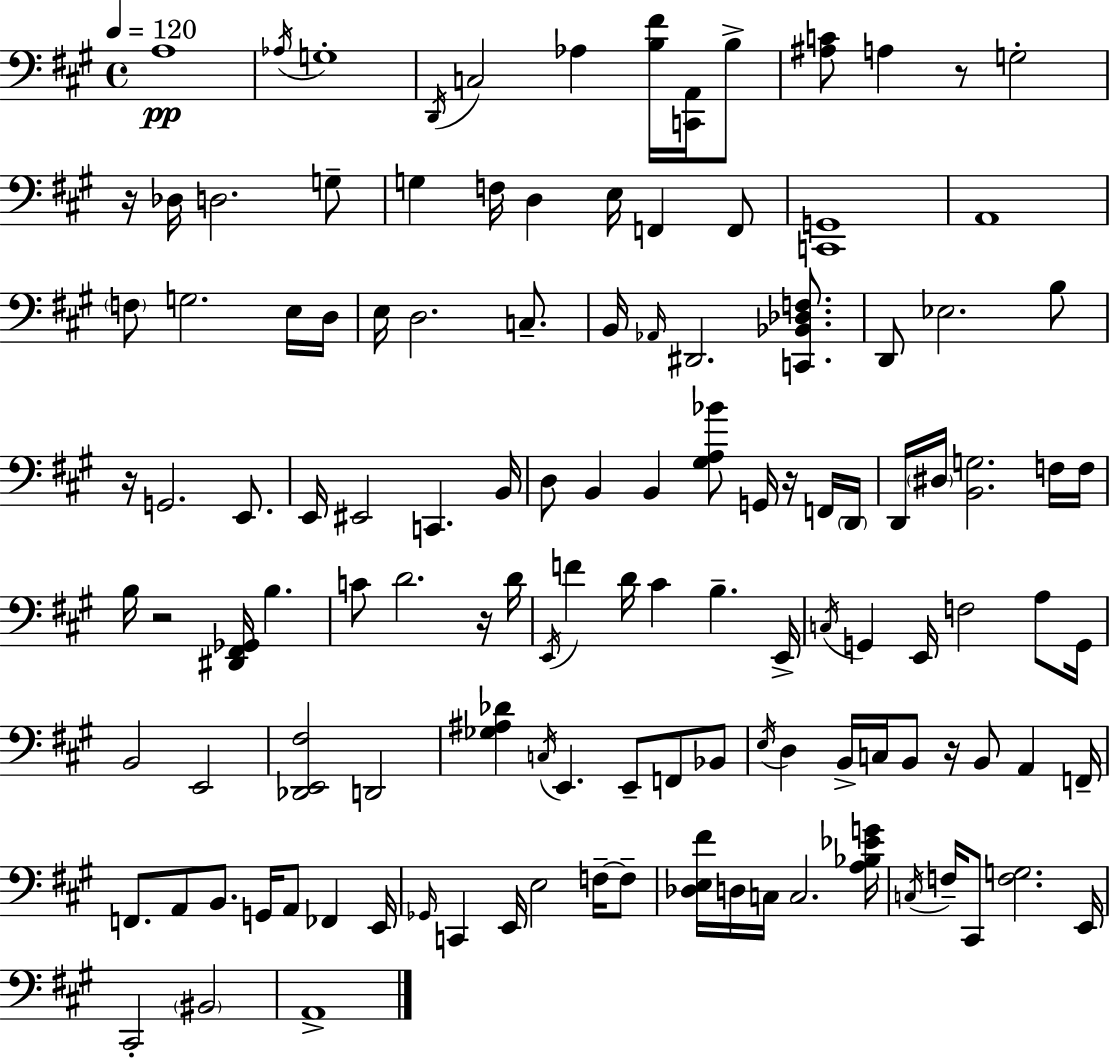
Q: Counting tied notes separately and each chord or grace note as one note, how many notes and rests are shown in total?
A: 124